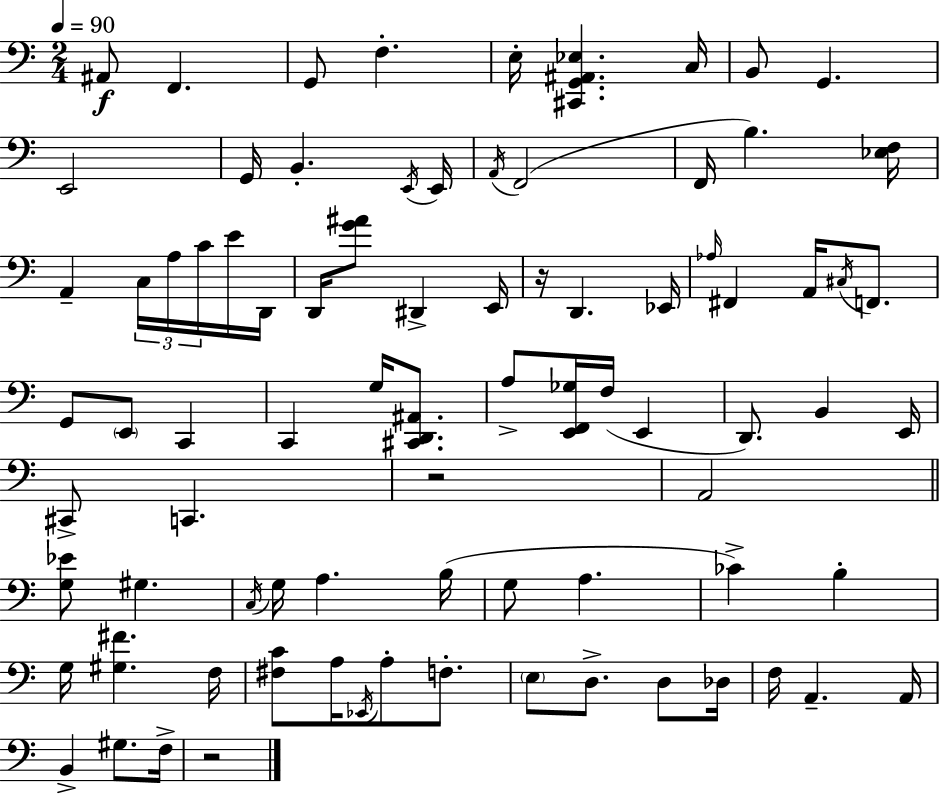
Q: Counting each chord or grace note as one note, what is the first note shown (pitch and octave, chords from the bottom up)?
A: A#2